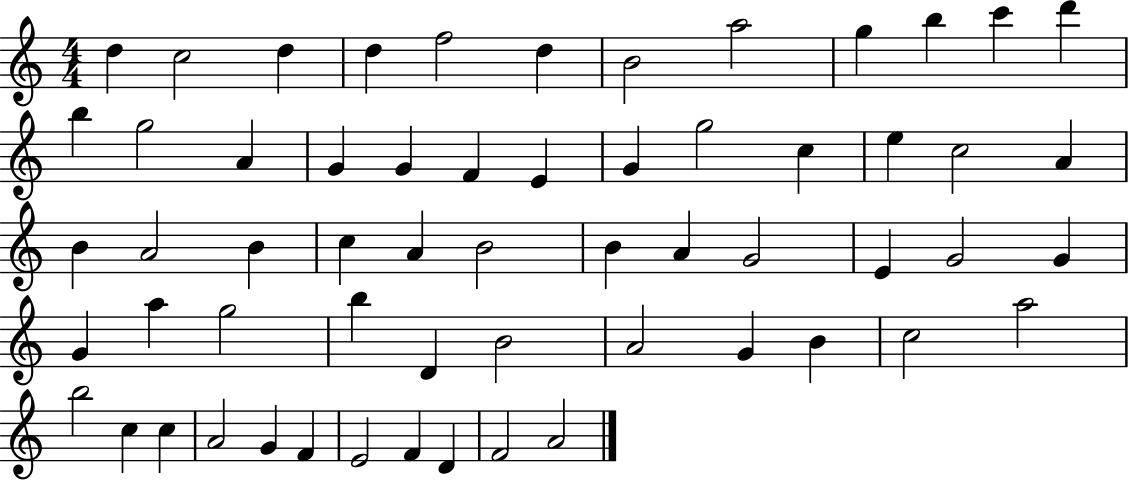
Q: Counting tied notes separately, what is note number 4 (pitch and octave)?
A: D5